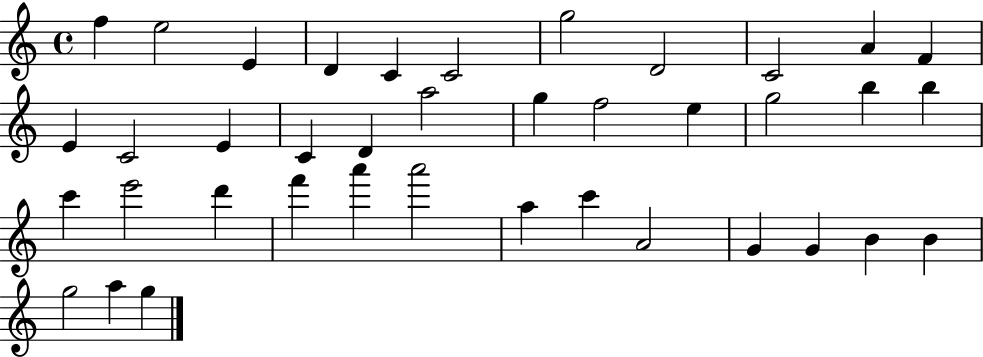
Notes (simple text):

F5/q E5/h E4/q D4/q C4/q C4/h G5/h D4/h C4/h A4/q F4/q E4/q C4/h E4/q C4/q D4/q A5/h G5/q F5/h E5/q G5/h B5/q B5/q C6/q E6/h D6/q F6/q A6/q A6/h A5/q C6/q A4/h G4/q G4/q B4/q B4/q G5/h A5/q G5/q